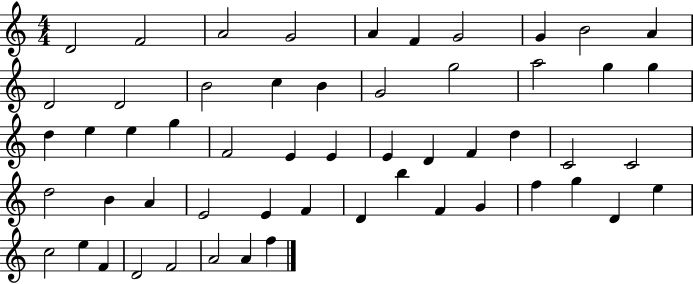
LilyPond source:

{
  \clef treble
  \numericTimeSignature
  \time 4/4
  \key c \major
  d'2 f'2 | a'2 g'2 | a'4 f'4 g'2 | g'4 b'2 a'4 | \break d'2 d'2 | b'2 c''4 b'4 | g'2 g''2 | a''2 g''4 g''4 | \break d''4 e''4 e''4 g''4 | f'2 e'4 e'4 | e'4 d'4 f'4 d''4 | c'2 c'2 | \break d''2 b'4 a'4 | e'2 e'4 f'4 | d'4 b''4 f'4 g'4 | f''4 g''4 d'4 e''4 | \break c''2 e''4 f'4 | d'2 f'2 | a'2 a'4 f''4 | \bar "|."
}